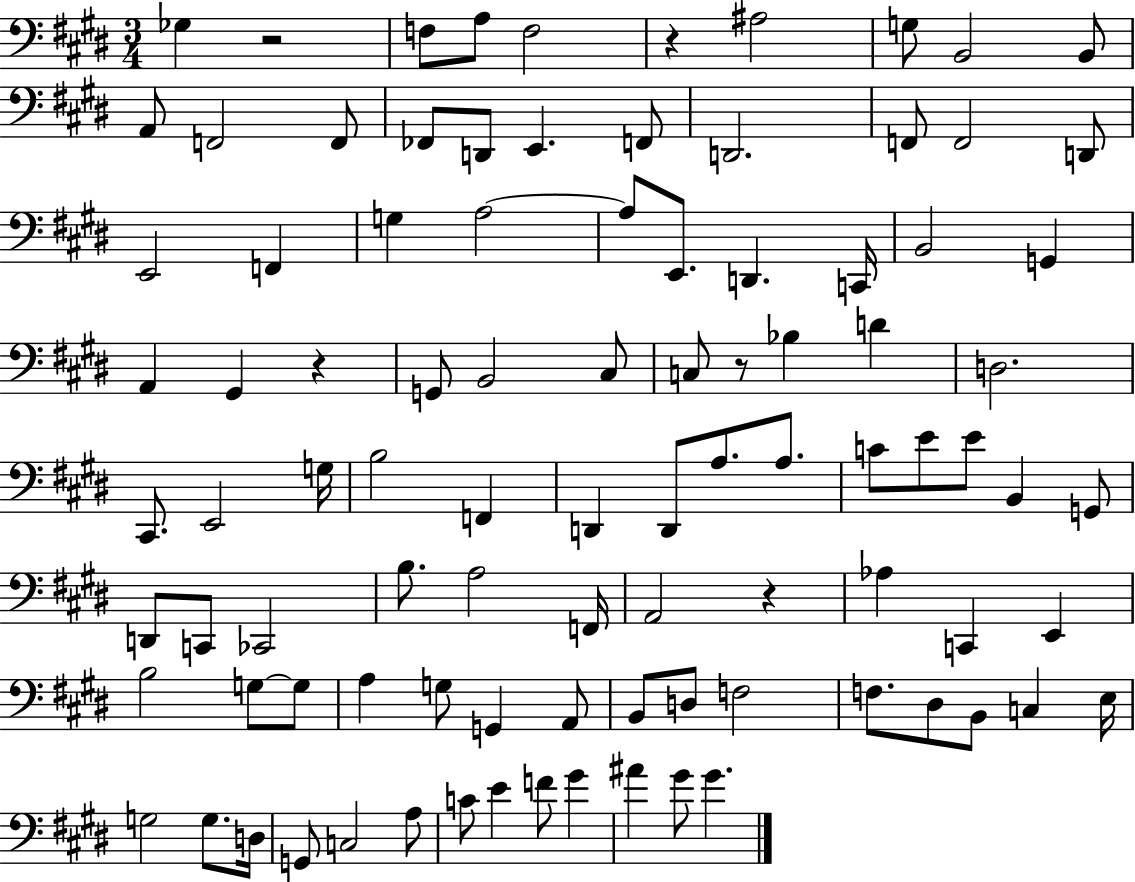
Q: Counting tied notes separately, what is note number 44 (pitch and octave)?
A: D2